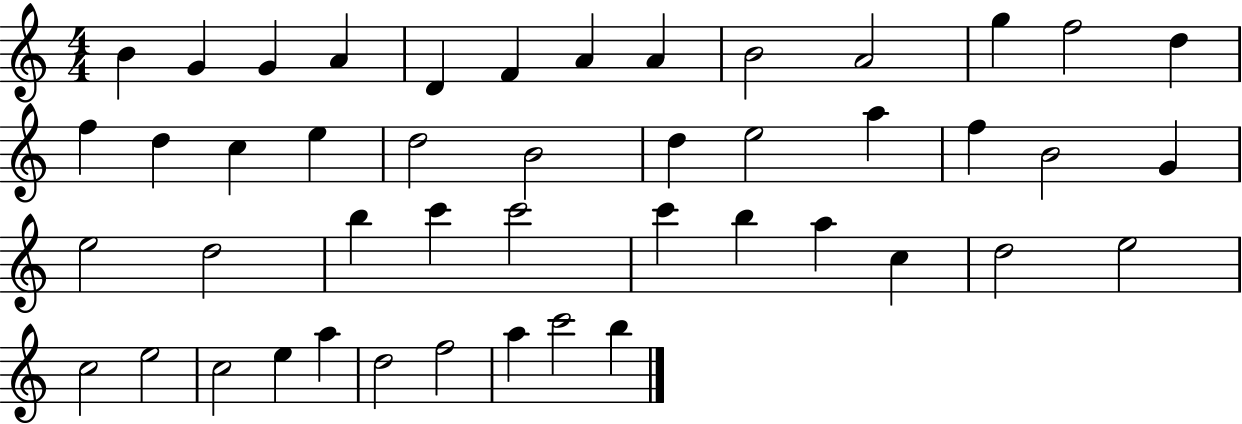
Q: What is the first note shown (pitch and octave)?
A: B4